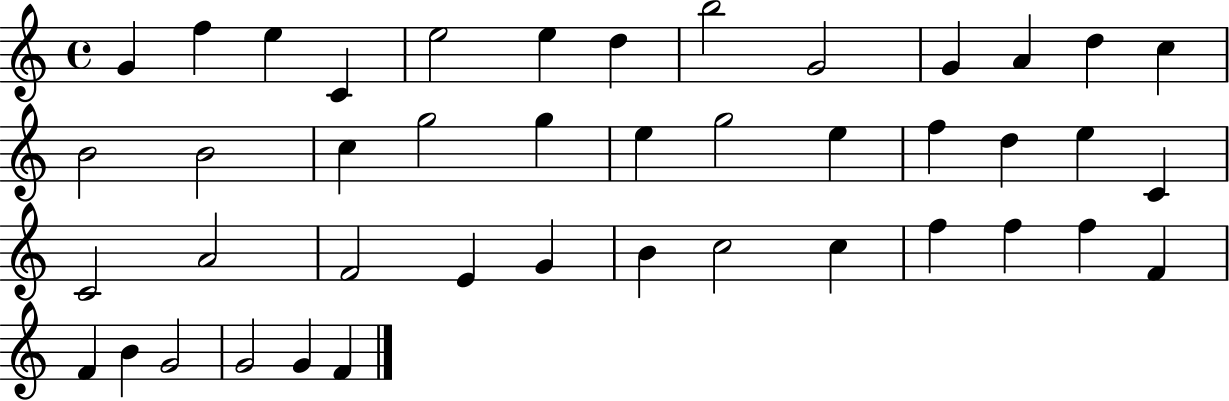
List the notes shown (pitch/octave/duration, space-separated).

G4/q F5/q E5/q C4/q E5/h E5/q D5/q B5/h G4/h G4/q A4/q D5/q C5/q B4/h B4/h C5/q G5/h G5/q E5/q G5/h E5/q F5/q D5/q E5/q C4/q C4/h A4/h F4/h E4/q G4/q B4/q C5/h C5/q F5/q F5/q F5/q F4/q F4/q B4/q G4/h G4/h G4/q F4/q